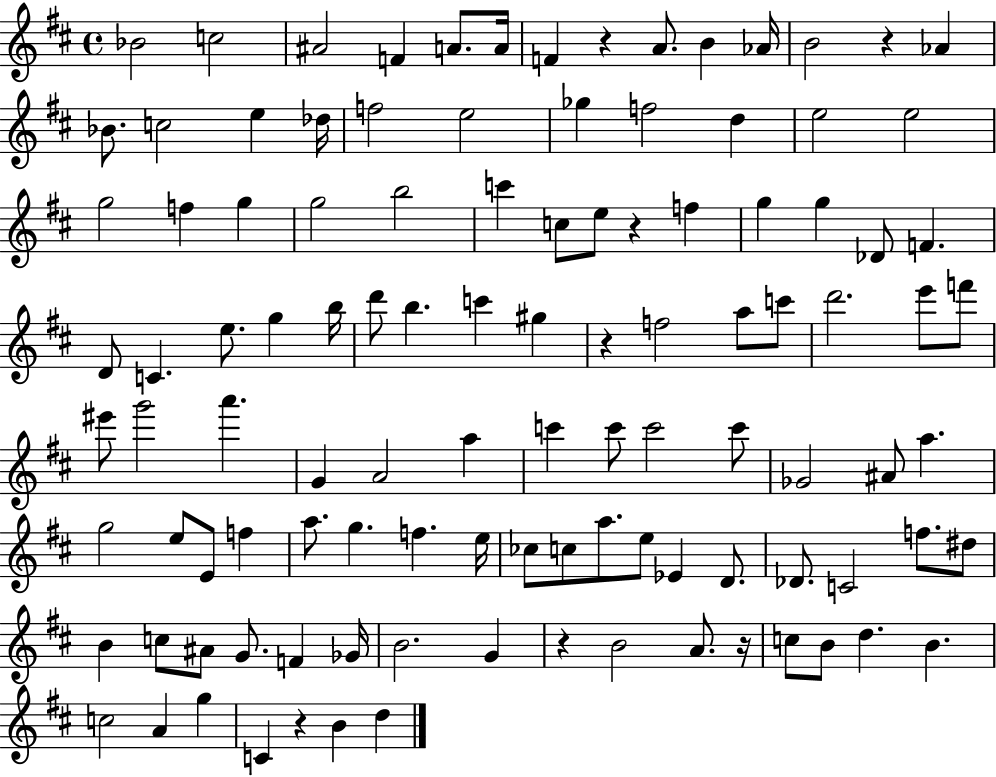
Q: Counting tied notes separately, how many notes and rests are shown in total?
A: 109